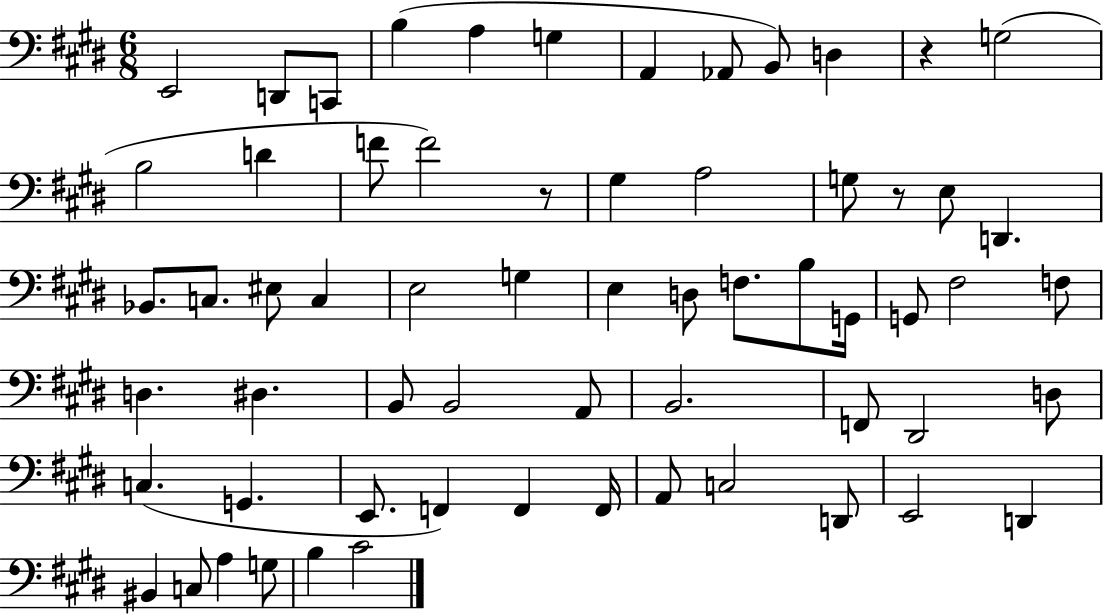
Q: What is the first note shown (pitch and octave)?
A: E2